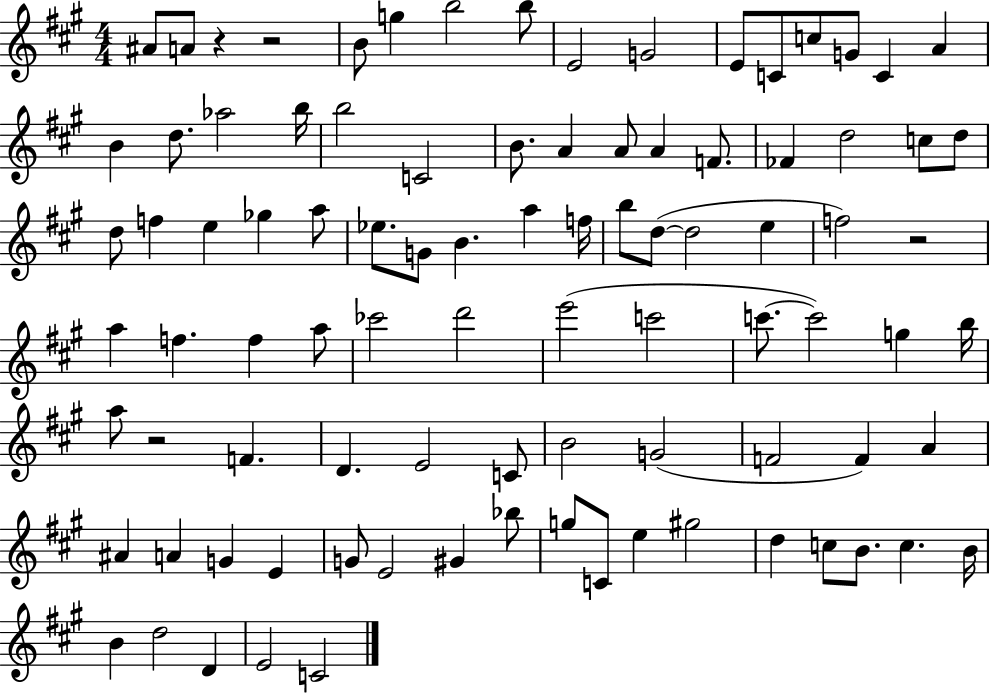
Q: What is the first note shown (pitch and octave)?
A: A#4